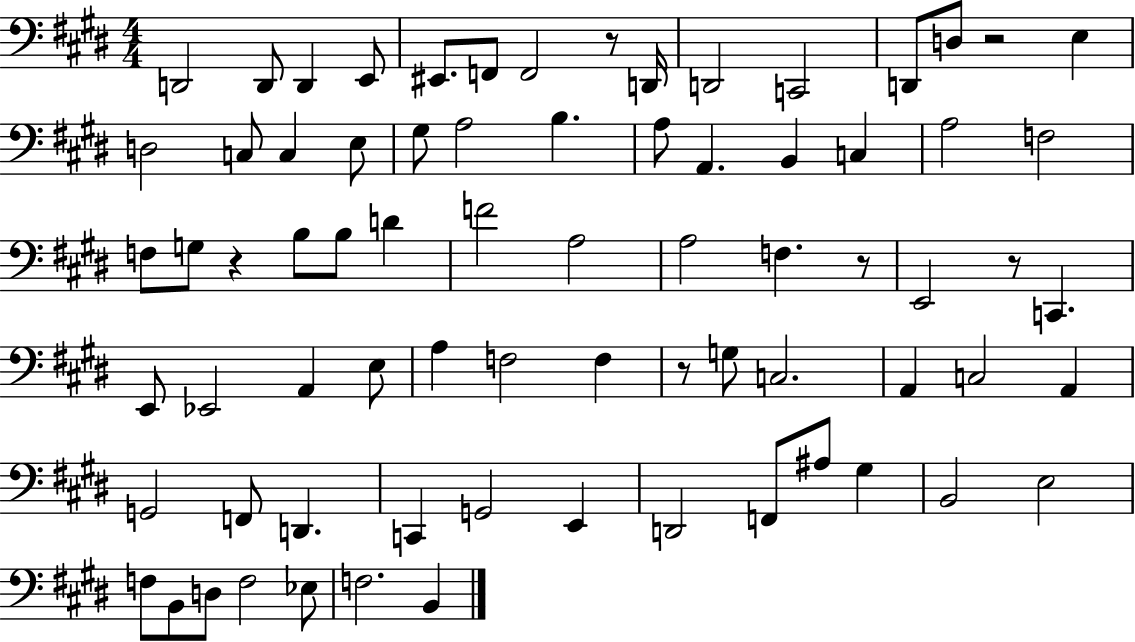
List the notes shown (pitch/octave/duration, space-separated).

D2/h D2/e D2/q E2/e E#2/e. F2/e F2/h R/e D2/s D2/h C2/h D2/e D3/e R/h E3/q D3/h C3/e C3/q E3/e G#3/e A3/h B3/q. A3/e A2/q. B2/q C3/q A3/h F3/h F3/e G3/e R/q B3/e B3/e D4/q F4/h A3/h A3/h F3/q. R/e E2/h R/e C2/q. E2/e Eb2/h A2/q E3/e A3/q F3/h F3/q R/e G3/e C3/h. A2/q C3/h A2/q G2/h F2/e D2/q. C2/q G2/h E2/q D2/h F2/e A#3/e G#3/q B2/h E3/h F3/e B2/e D3/e F3/h Eb3/e F3/h. B2/q